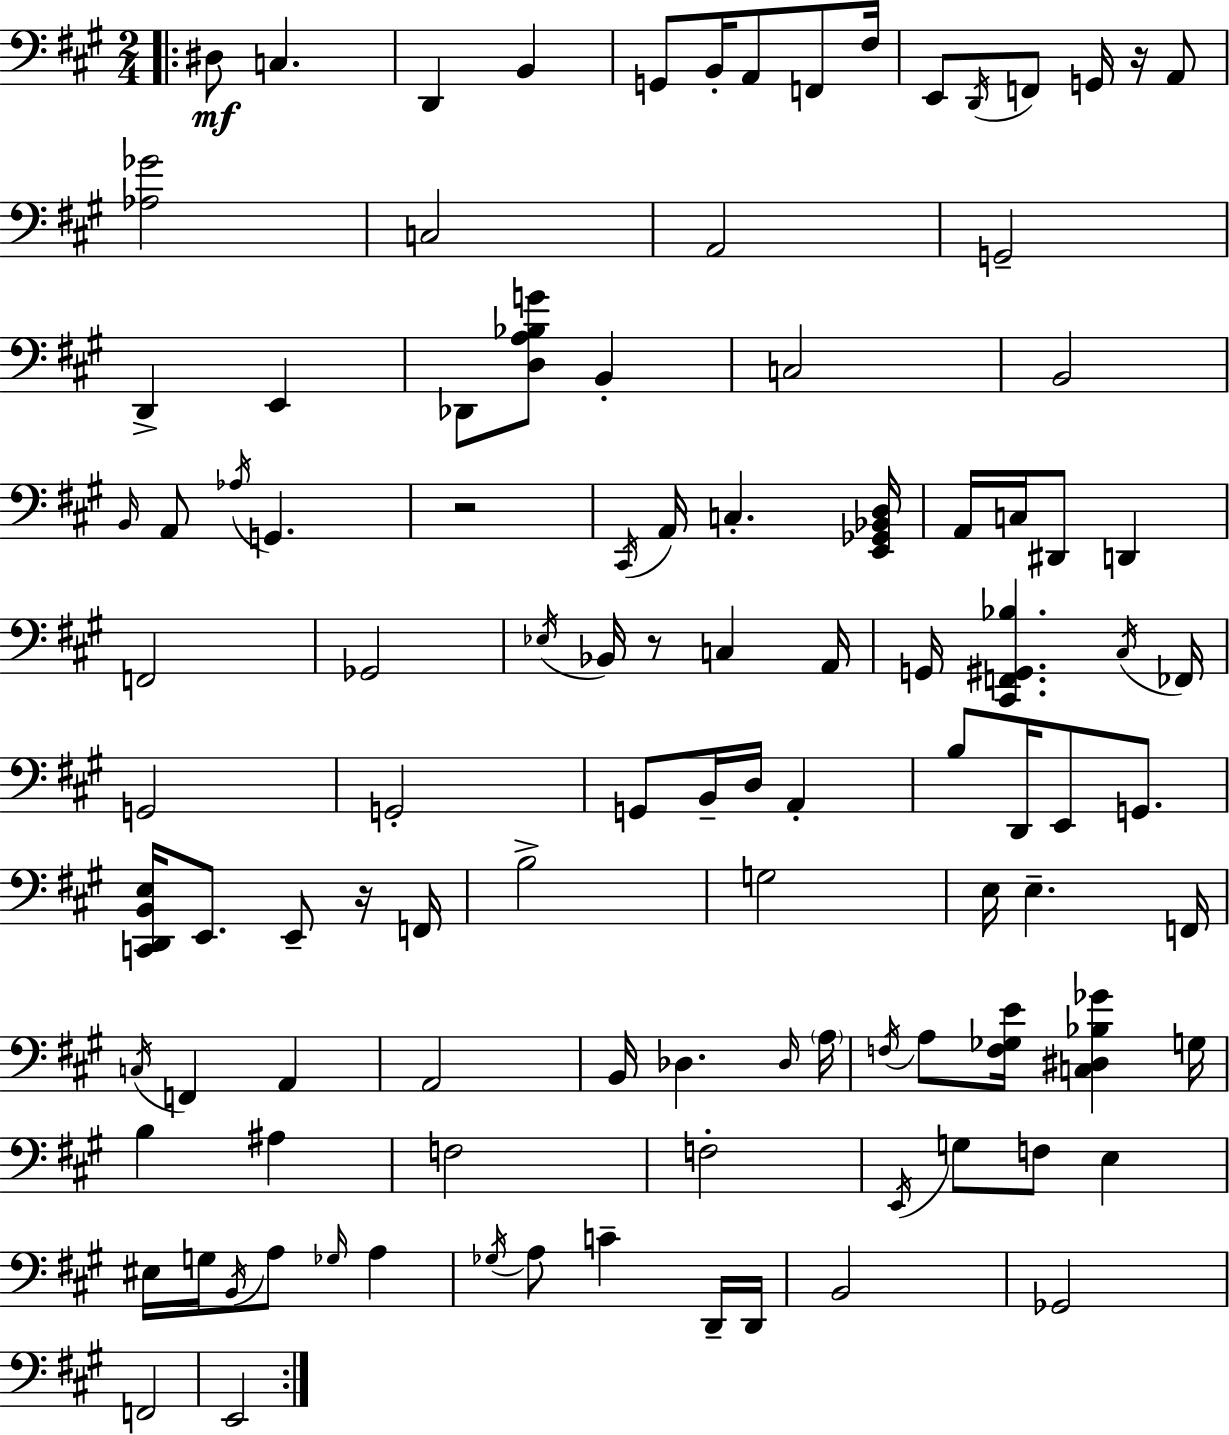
{
  \clef bass
  \numericTimeSignature
  \time 2/4
  \key a \major
  \repeat volta 2 { \bar ".|:" dis8\mf c4. | d,4 b,4 | g,8 b,16-. a,8 f,8 fis16 | e,8 \acciaccatura { d,16 } f,8 g,16 r16 a,8 | \break <aes ges'>2 | c2 | a,2 | g,2-- | \break d,4-> e,4 | des,8 <d a bes g'>8 b,4-. | c2 | b,2 | \break \grace { b,16 } a,8 \acciaccatura { aes16 } g,4. | r2 | \acciaccatura { cis,16 } a,16 c4.-. <e, ges, bes, d>16 | a,16 c16 dis,8 d,4 | \break f,2 | ges,2 | \acciaccatura { ees16 } bes,16 r8 c4 a,16 | g,16 <cis, f, gis, bes>4. \acciaccatura { cis16 } fes,16 | \break g,2 | g,2-. | g,8 b,16-- d16 a,4-. | b8 d,16 e,8 g,8. | \break <c, d, b, e>16 e,8. e,8-- r16 f,16 | b2-> | g2 | e16 e4.-- f,16 | \break \acciaccatura { c16 } f,4 a,4 | a,2 | b,16 des4. \grace { des16 } \parenthesize a16 | \acciaccatura { f16 } a8 <f ges e'>16 <c dis bes ges'>4 g16 | \break b4 ais4 | f2 | f2-. | \acciaccatura { e,16 } g8 f8 e4 | \break eis16 g16 \acciaccatura { b,16 } a8 \grace { ges16 } a4 | \acciaccatura { ges16 } a8 c'4-- d,16-- d,16 | b,2 | ges,2 | \break f,2 | e,2 | }
}